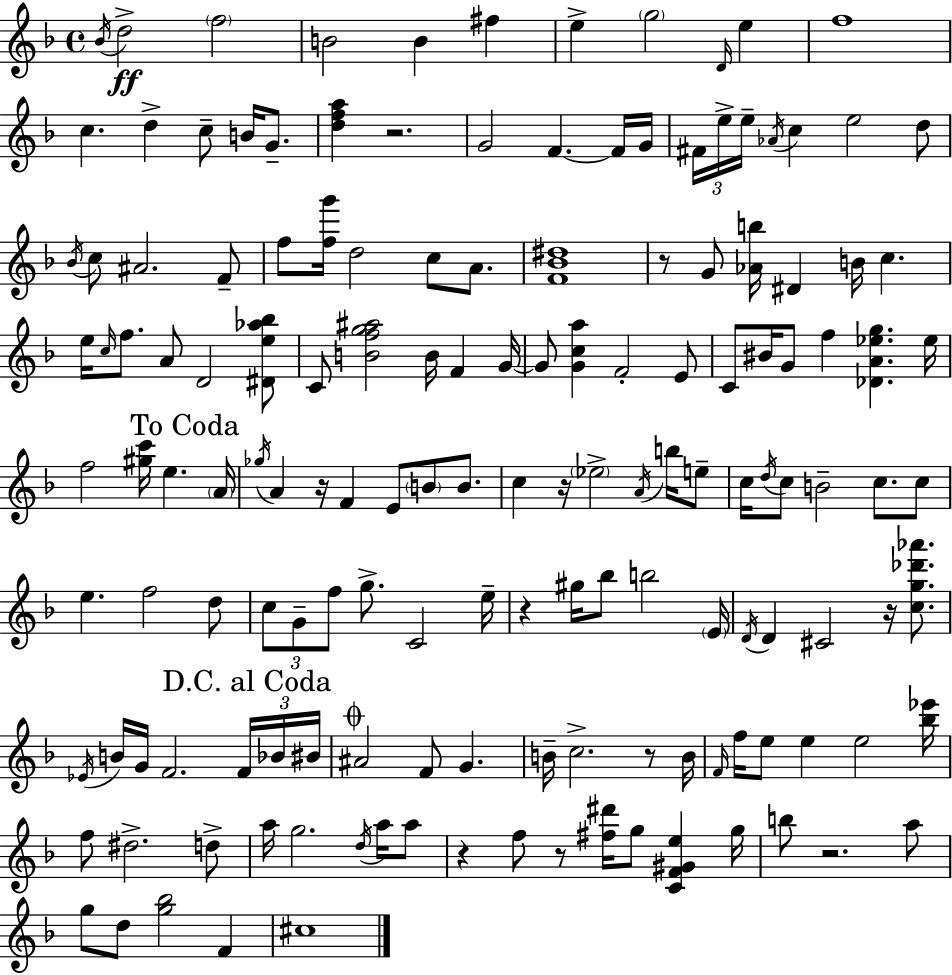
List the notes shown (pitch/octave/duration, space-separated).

{Bb4/s} D5/h F5/h B4/h B4/q F#5/q E5/q G5/h {D4/s} E5/q F5/w C5/q. D5/q C5/e B4/s G4/e. [D5,F5,A5]/q R/h. G4/h F4/q. F4/s G4/s 3(F#4/s E5/s E5/s) {Ab4/s} C5/q E5/h D5/e {Bb4/s} C5/e A#4/h. F4/e F5/e [F5,G6]/s D5/h C5/e A4/e. [F4,Bb4,D#5]/w R/e G4/e [Ab4,B5]/s D#4/q B4/s C5/q. E5/s {C5/s} F5/e. A4/e D4/h [D#4,E5,Ab5,Bb5]/e C4/e [B4,F5,G5,A#5]/h B4/s F4/q G4/s G4/e [G4,C5,A5]/q F4/h E4/e C4/e B#4/s G4/e F5/q [Db4,A4,Eb5,G5]/q. Eb5/s F5/h [G#5,C6]/s E5/q. A4/s {Gb5/s} A4/q R/s F4/q E4/e B4/e B4/e. C5/q R/s Eb5/h {A4/s} B5/s E5/e C5/s {D5/s} C5/e B4/h C5/e. C5/e E5/q. F5/h D5/e 3(C5/e G4/e F5/e) G5/e. C4/h E5/s R/q G#5/s Bb5/e B5/h E4/s {D4/s} D4/q C#4/h R/s [C5,G5,Db6,Ab6]/e. {Eb4/s} B4/s G4/s F4/h. 3(F4/s Bb4/s B#4/s) A#4/h F4/e G4/q. B4/s C5/h. R/e B4/s {F4/s} F5/s E5/e E5/q E5/h [Bb5,Eb6]/s F5/e D#5/h. D5/e A5/s G5/h. {D5/s} A5/s A5/e R/q F5/e R/e [F#5,D#6]/s G5/e [C4,F4,G#4,E5]/q G5/s B5/e R/h. A5/e G5/e D5/e [G5,Bb5]/h F4/q C#5/w